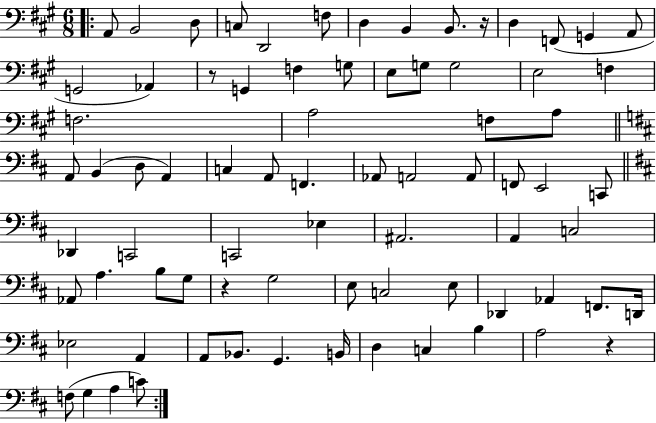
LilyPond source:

{
  \clef bass
  \numericTimeSignature
  \time 6/8
  \key a \major
  \repeat volta 2 { \bar ".|:" a,8 b,2 d8 | c8 d,2 f8 | d4 b,4 b,8. r16 | d4 f,8( g,4 a,8 | \break g,2 aes,4) | r8 g,4 f4 g8 | e8 g8 g2 | e2 f4 | \break f2. | a2 f8 a8 | \bar "||" \break \key d \major a,8 b,4( d8 a,4) | c4 a,8 f,4. | aes,8 a,2 a,8 | f,8 e,2 c,8 | \break \bar "||" \break \key d \major des,4 c,2 | c,2 ees4 | ais,2. | a,4 c2 | \break aes,8 a4. b8 g8 | r4 g2 | e8 c2 e8 | des,4 aes,4 f,8. d,16 | \break ees2 a,4 | a,8 bes,8. g,4. b,16 | d4 c4 b4 | a2 r4 | \break f8( g4 a4 c'8) | }
}